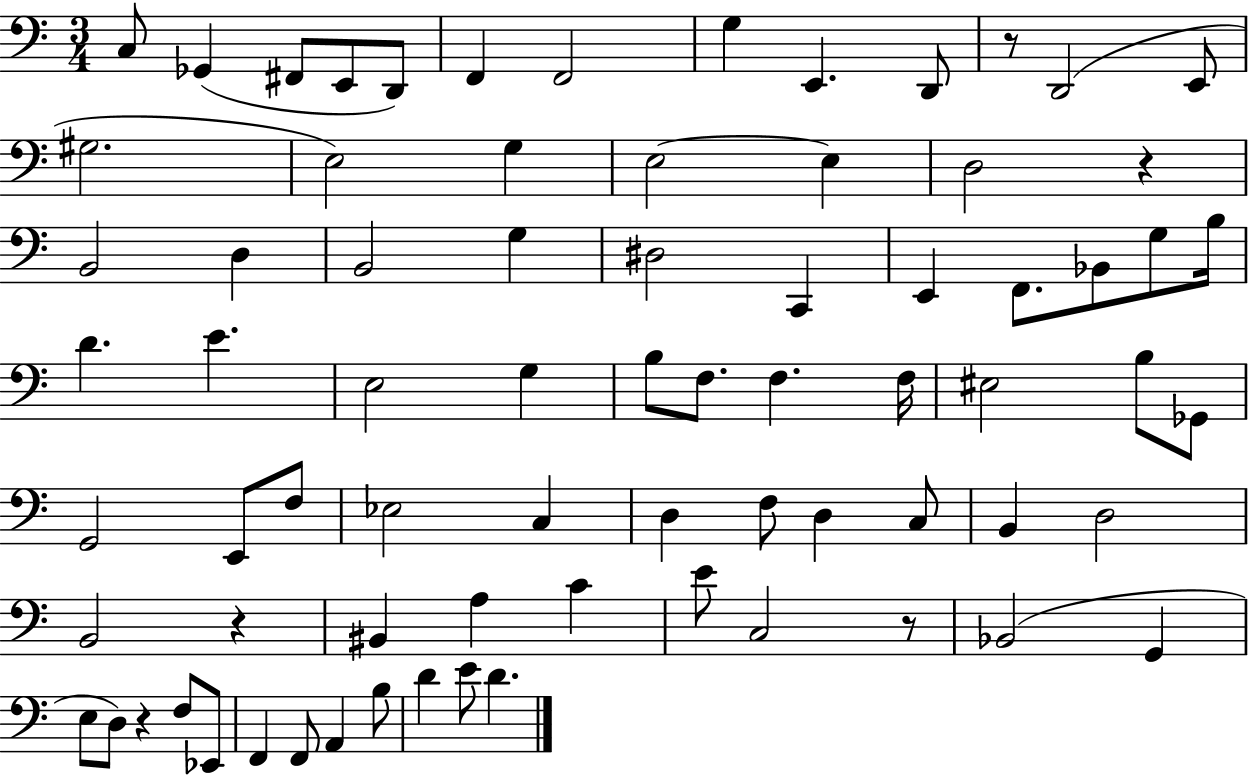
{
  \clef bass
  \numericTimeSignature
  \time 3/4
  \key c \major
  c8 ges,4( fis,8 e,8 d,8) | f,4 f,2 | g4 e,4. d,8 | r8 d,2( e,8 | \break gis2. | e2) g4 | e2~ e4 | d2 r4 | \break b,2 d4 | b,2 g4 | dis2 c,4 | e,4 f,8. bes,8 g8 b16 | \break d'4. e'4. | e2 g4 | b8 f8. f4. f16 | eis2 b8 ges,8 | \break g,2 e,8 f8 | ees2 c4 | d4 f8 d4 c8 | b,4 d2 | \break b,2 r4 | bis,4 a4 c'4 | e'8 c2 r8 | bes,2( g,4 | \break e8 d8) r4 f8 ees,8 | f,4 f,8 a,4 b8 | d'4 e'8 d'4. | \bar "|."
}